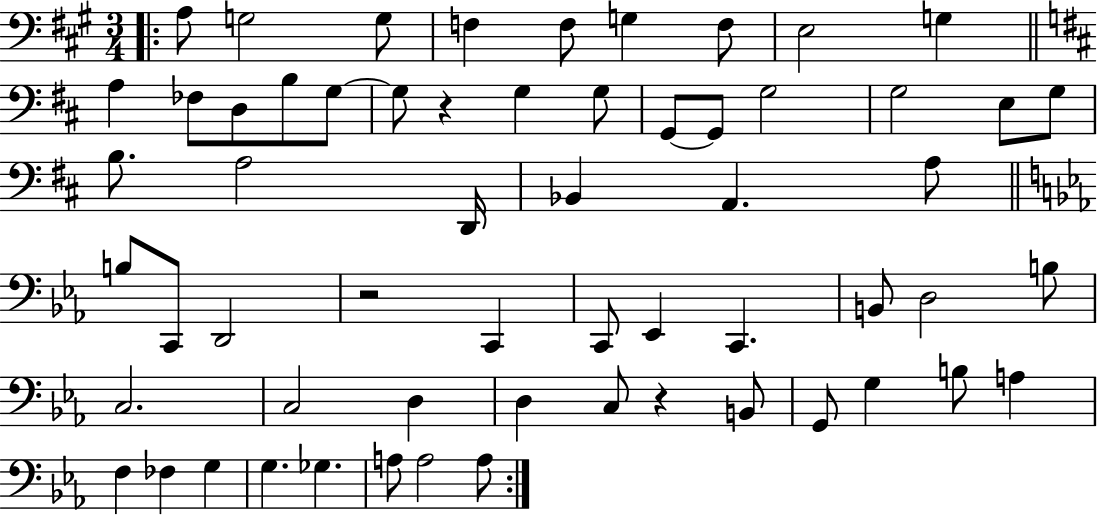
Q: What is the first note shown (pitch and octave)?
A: A3